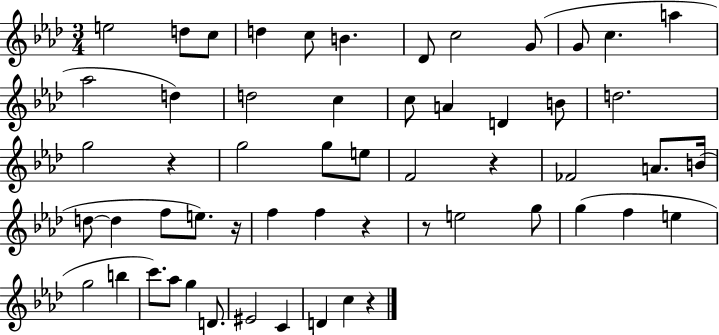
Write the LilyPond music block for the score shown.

{
  \clef treble
  \numericTimeSignature
  \time 3/4
  \key aes \major
  e''2 d''8 c''8 | d''4 c''8 b'4. | des'8 c''2 g'8( | g'8 c''4. a''4 | \break aes''2 d''4) | d''2 c''4 | c''8 a'4 d'4 b'8 | d''2. | \break g''2 r4 | g''2 g''8 e''8 | f'2 r4 | fes'2 a'8. b'16( | \break d''8~ d''4 f''8 e''8.) r16 | f''4 f''4 r4 | r8 e''2 g''8 | g''4( f''4 e''4 | \break g''2 b''4 | c'''8.) aes''8 g''4 d'8. | eis'2 c'4 | d'4 c''4 r4 | \break \bar "|."
}